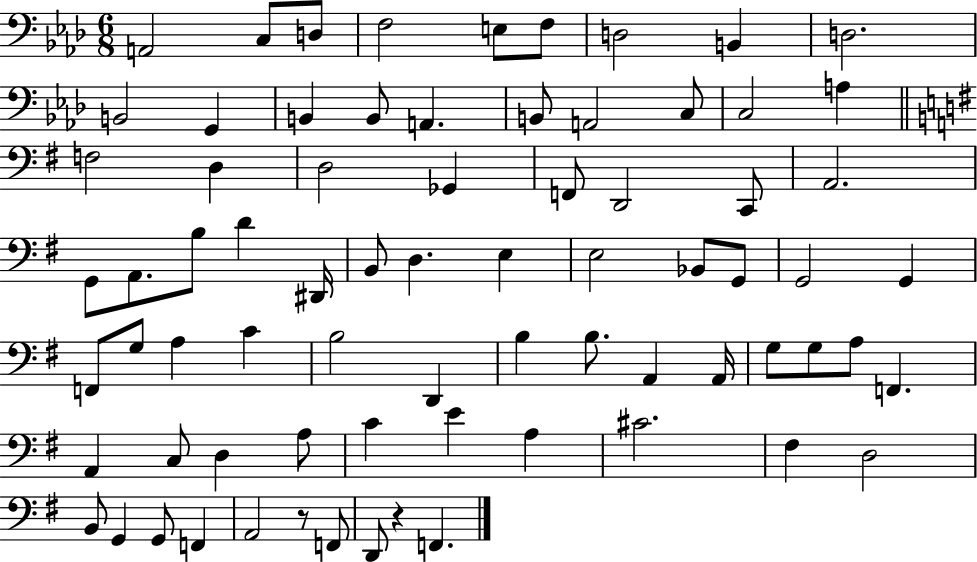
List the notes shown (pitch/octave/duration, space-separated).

A2/h C3/e D3/e F3/h E3/e F3/e D3/h B2/q D3/h. B2/h G2/q B2/q B2/e A2/q. B2/e A2/h C3/e C3/h A3/q F3/h D3/q D3/h Gb2/q F2/e D2/h C2/e A2/h. G2/e A2/e. B3/e D4/q D#2/s B2/e D3/q. E3/q E3/h Bb2/e G2/e G2/h G2/q F2/e G3/e A3/q C4/q B3/h D2/q B3/q B3/e. A2/q A2/s G3/e G3/e A3/e F2/q. A2/q C3/e D3/q A3/e C4/q E4/q A3/q C#4/h. F#3/q D3/h B2/e G2/q G2/e F2/q A2/h R/e F2/e D2/e R/q F2/q.